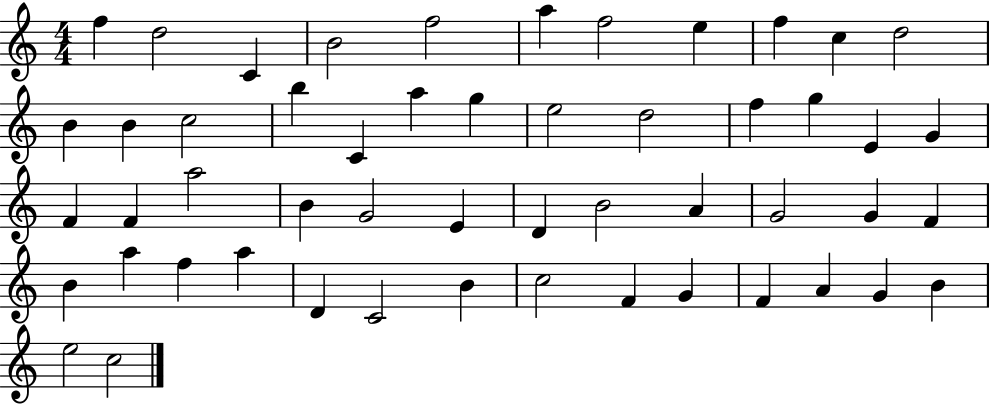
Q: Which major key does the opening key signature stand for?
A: C major